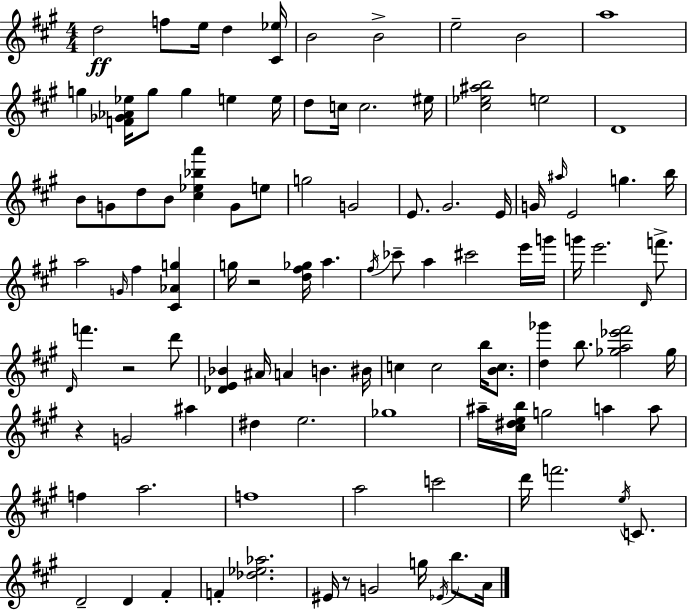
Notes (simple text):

D5/h F5/e E5/s D5/q [C#4,Eb5]/s B4/h B4/h E5/h B4/h A5/w G5/q [F4,Gb4,Ab4,Eb5]/s G5/e G5/q E5/q E5/s D5/e C5/s C5/h. E#5/s [C#5,Eb5,A#5,B5]/h E5/h D4/w B4/e G4/e D5/e B4/e [C#5,Eb5,Bb5,A6]/q G4/e E5/e G5/h G4/h E4/e. G#4/h. E4/s G4/s {A#5/s} E4/h G5/q. B5/s A5/h {G4/s} F#5/q [C#4,Ab4,G5]/q G5/s R/h [D5,F#5,Gb5]/s A5/q. {F#5/s} Cb6/e A5/q C#6/h E6/s G6/s G6/s E6/h. {D4/s} F6/e. {D4/s} F6/q. R/h D6/e [Db4,E4,Bb4]/q A#4/s A4/q B4/q. B#4/s C5/q C5/h B5/s [B4,C5]/e. [D5,Gb6]/q B5/e. [Gb5,A5,Eb6,F#6]/h Gb5/s R/q G4/h A#5/q D#5/q E5/h. Gb5/w A#5/s [C#5,D#5,E5,B5]/s G5/h A5/q A5/e F5/q A5/h. F5/w A5/h C6/h D6/s F6/h. {E5/s} C4/e. D4/h D4/q F#4/q F4/q [Db5,Eb5,Ab5]/h. E#4/s R/e G4/h G5/s {Eb4/s} B5/e. A4/s